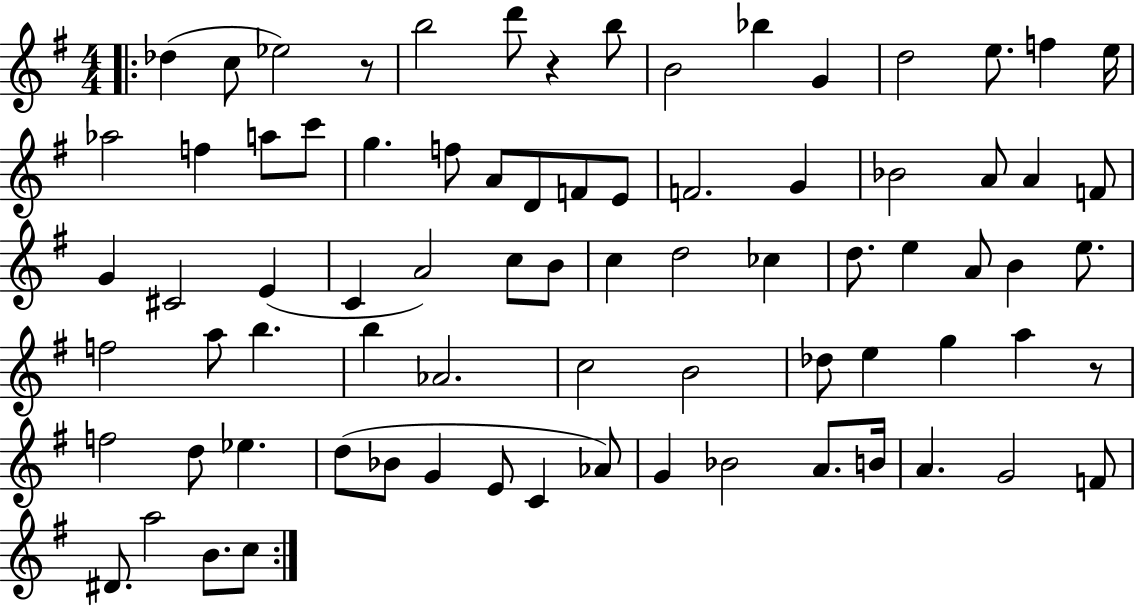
{
  \clef treble
  \numericTimeSignature
  \time 4/4
  \key g \major
  \repeat volta 2 { \bar ".|:" des''4( c''8 ees''2) r8 | b''2 d'''8 r4 b''8 | b'2 bes''4 g'4 | d''2 e''8. f''4 e''16 | \break aes''2 f''4 a''8 c'''8 | g''4. f''8 a'8 d'8 f'8 e'8 | f'2. g'4 | bes'2 a'8 a'4 f'8 | \break g'4 cis'2 e'4( | c'4 a'2) c''8 b'8 | c''4 d''2 ces''4 | d''8. e''4 a'8 b'4 e''8. | \break f''2 a''8 b''4. | b''4 aes'2. | c''2 b'2 | des''8 e''4 g''4 a''4 r8 | \break f''2 d''8 ees''4. | d''8( bes'8 g'4 e'8 c'4 aes'8) | g'4 bes'2 a'8. b'16 | a'4. g'2 f'8 | \break dis'8. a''2 b'8. c''8 | }
}